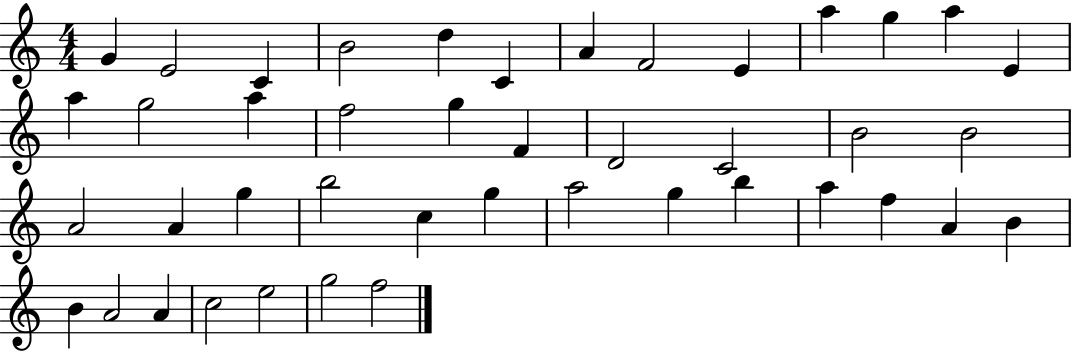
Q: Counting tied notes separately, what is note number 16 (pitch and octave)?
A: A5